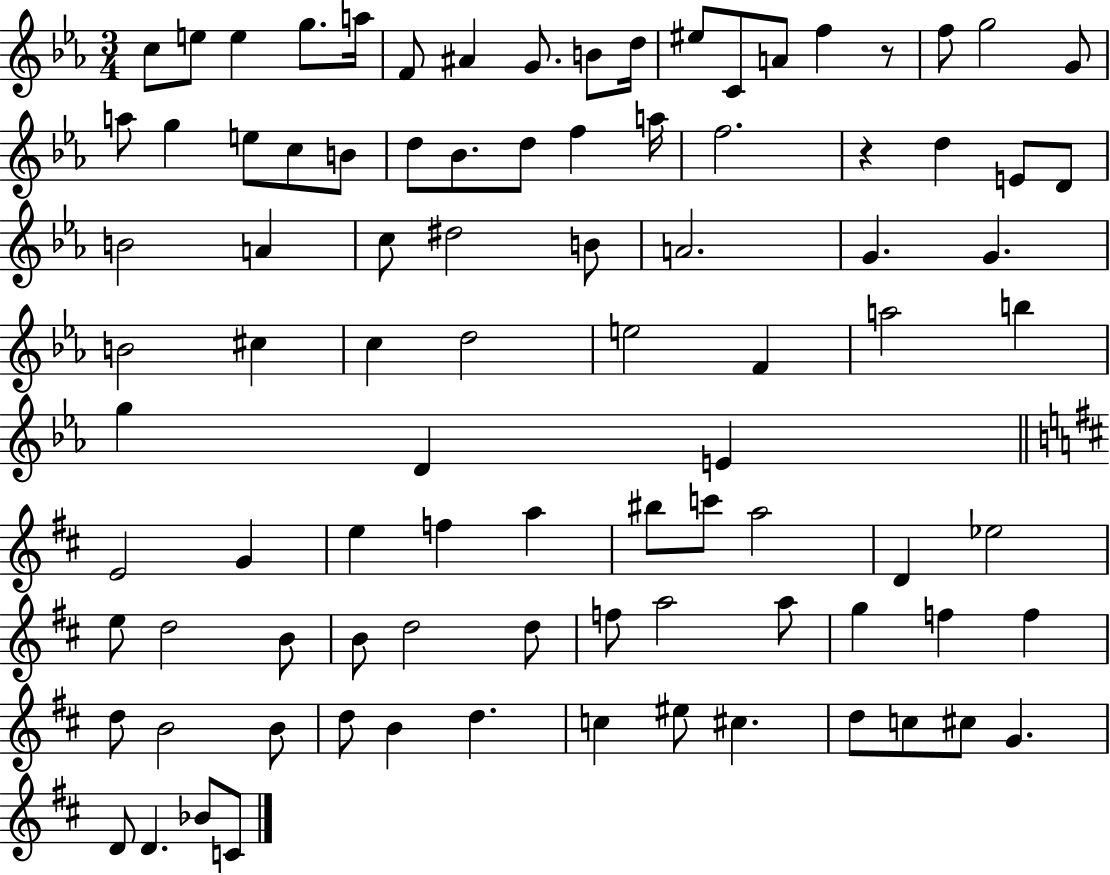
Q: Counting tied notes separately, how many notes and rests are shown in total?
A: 91